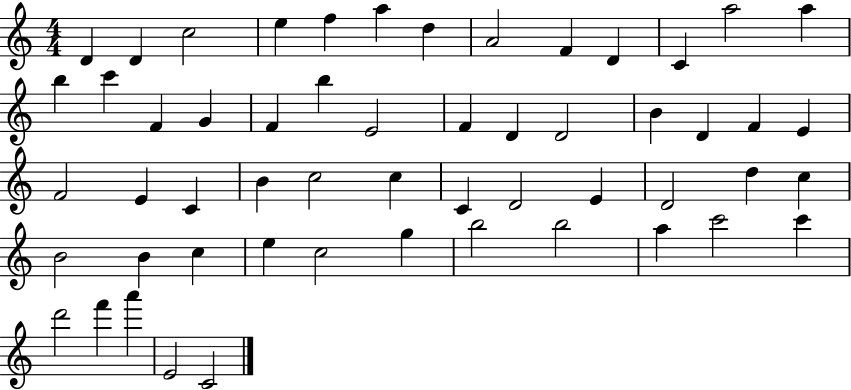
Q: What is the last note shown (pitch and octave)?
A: C4